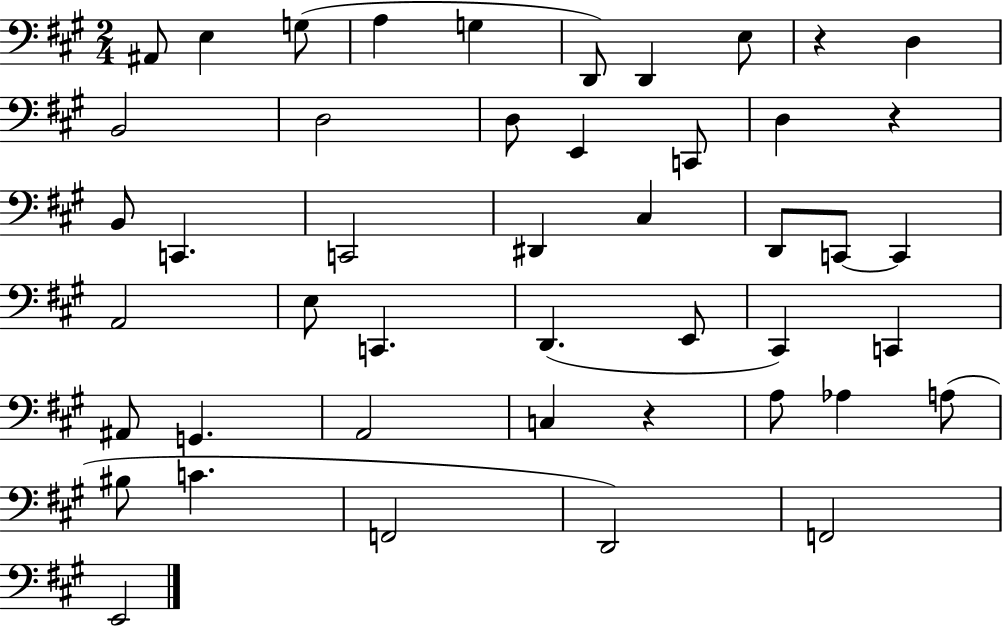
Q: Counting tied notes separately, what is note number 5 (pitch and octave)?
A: G3